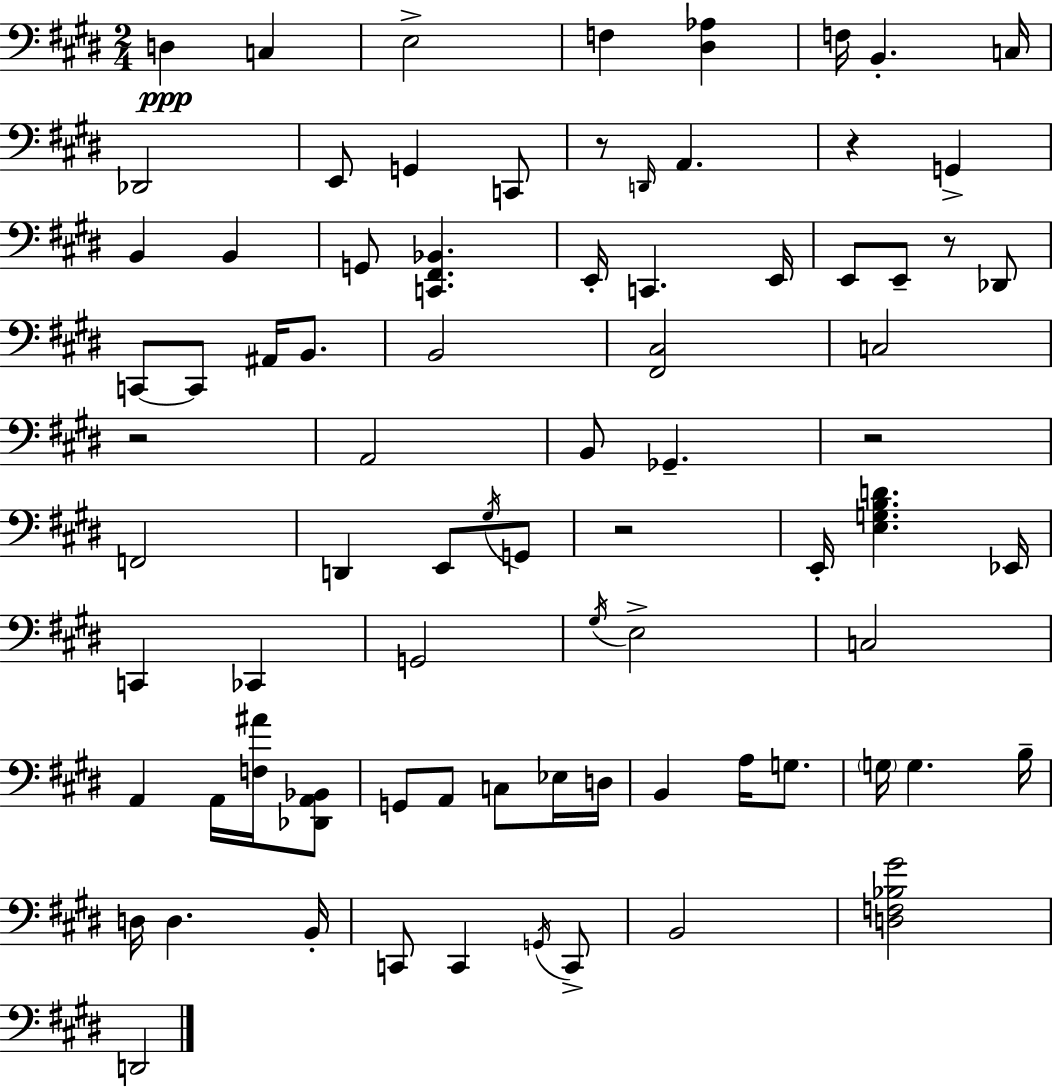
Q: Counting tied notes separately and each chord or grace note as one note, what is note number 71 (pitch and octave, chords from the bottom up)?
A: C2